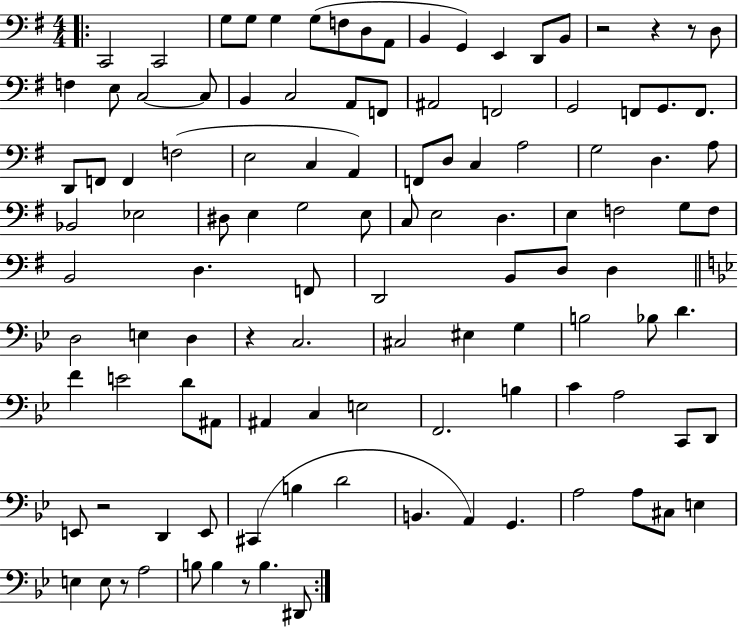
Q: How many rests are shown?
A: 7